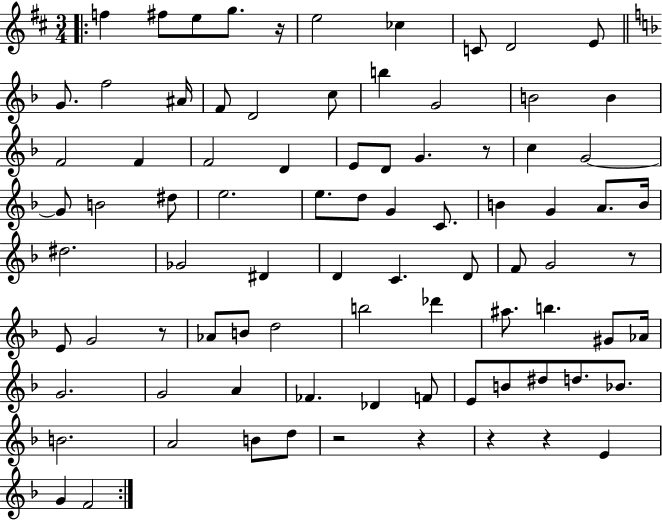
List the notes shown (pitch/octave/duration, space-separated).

F5/q F#5/e E5/e G5/e. R/s E5/h Cb5/q C4/e D4/h E4/e G4/e. F5/h A#4/s F4/e D4/h C5/e B5/q G4/h B4/h B4/q F4/h F4/q F4/h D4/q E4/e D4/e G4/q. R/e C5/q G4/h G4/e B4/h D#5/e E5/h. E5/e. D5/e G4/q C4/e. B4/q G4/q A4/e. B4/s D#5/h. Gb4/h D#4/q D4/q C4/q. D4/e F4/e G4/h R/e E4/e G4/h R/e Ab4/e B4/e D5/h B5/h Db6/q A#5/e. B5/q. G#4/e Ab4/s G4/h. G4/h A4/q Fb4/q. Db4/q F4/e E4/e B4/e D#5/e D5/e. Bb4/e. B4/h. A4/h B4/e D5/e R/h R/q R/q R/q E4/q G4/q F4/h